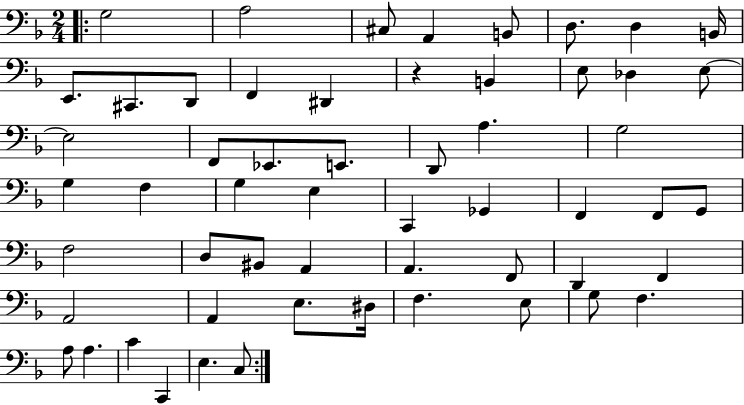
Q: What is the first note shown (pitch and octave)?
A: G3